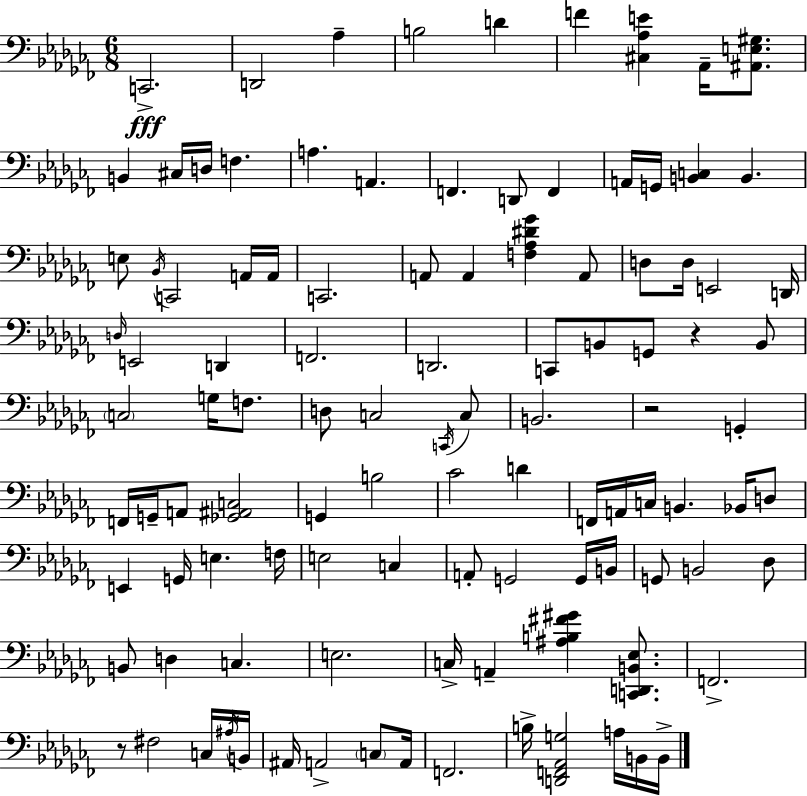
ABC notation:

X:1
T:
M:6/8
L:1/8
K:Abm clef=bass
!fff!!accent!=C,,6 | =D,,4 !tenuto!A,2 | =B,4 =D2 | =F2 [^C,A,=E]2 !tenuto!A,,/2 [^A,,=E,^G,]3/2 |
=B,,2 ^C,/2 =D,/2 =F,3 | =A,3 =A,,3 | =F,,3 =D,, =F,,2 | =A,,/2 =G,,/2 [=B,,=C,]2 =B,,3 |
=E, {/B,,/2} =C,,4 =A,,/2 =A,,/2 | =C,,6 | =A,, =A,,2 [=F,_A,^DG]2 =A,, | =D, =D,/2 =E,,4 =D,,/2 |
{=D,/2} =E,,4 =D,,2 | =F,,6 | =D,,6 | =C,, =B,, =G,, z2 =B,, |
=C,4 =G,/2 =F,3/2 | =D, =C,4 {/=C,,/2} =C, | =B,,6 | z4 .=G,,2 |
=F,,/2 !tenuto!=G,,/2 =A,, [_G,,^A,,=C,]4 | =G,,2 =B,4 | C4 =D2 | =F,,/2 =A,,/2 =C,/2 =B,,3 _B,,/2 =D, |
=E,,2 =G,,/2 =E,3 =F,/2 | =E,4 =C,2 | .=A,, =G,,4 =G,,/2 =B,,/2 | =G,, =B,,4 D, |
=B,, =D,2 =C,3 | =E,6 | !accent!=C,/2 !tenuto!=A,,2 [^A,=B,^F^G]2 [=C,,=D,,=B,,E,]3/2 | !accent!=F,,6 |
z ^F,4 =C,/2 {/^A,/2} =B,,/2 | ^A,,/2 !accent!=A,,4 =C, =A,,/2 | =F,,6 | !accent!=B,/2 [=D,,=F,,A,,=G,]4 =A,/2 =B,,/2 !accent!=B,,/2 |]